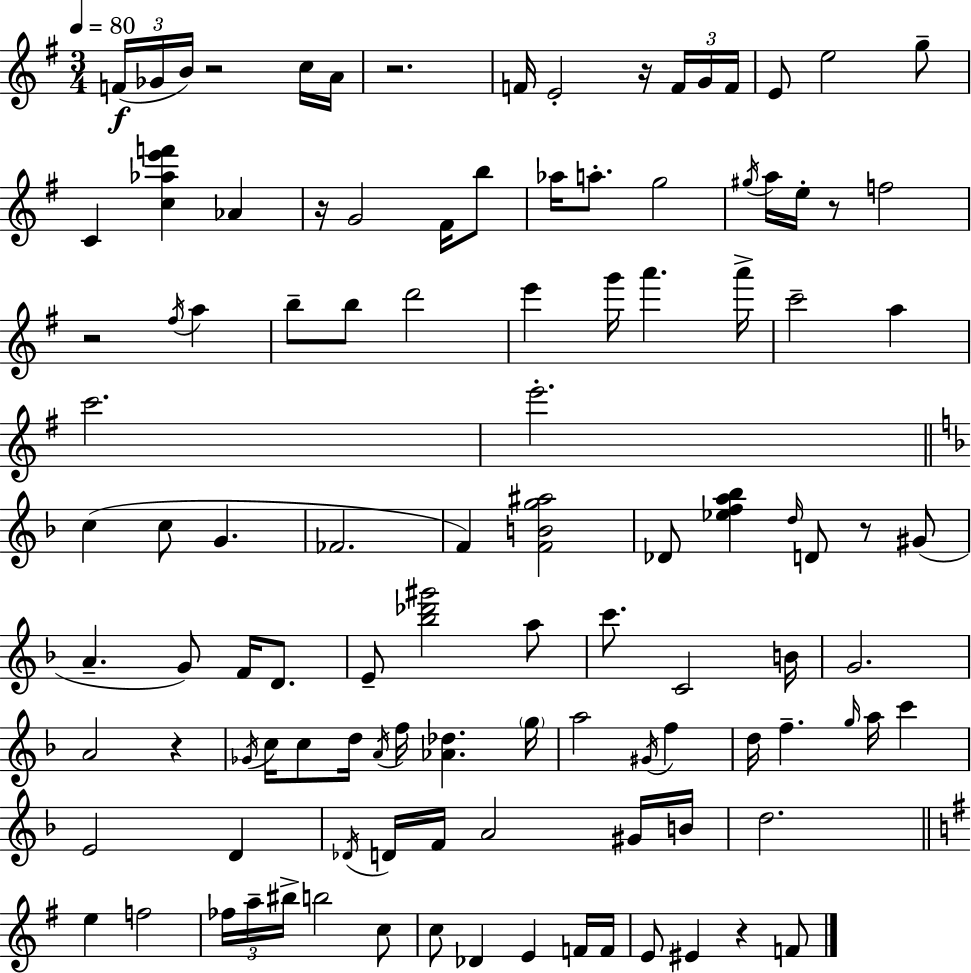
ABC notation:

X:1
T:
M:3/4
L:1/8
Q:1/4=80
K:G
(3(!f!=F/2 _G/2 B/2) z4 c/2 A/2 | z6 | =F/2 .E4 z/2 (3=F/2 G/2 =F/2 | E e4 !tenuto!g |
C2 [c_ae'=f']2 _A2 | z/2 G4 F/2 b | _a/2 .=a3/2 g4 | {/^g/2} a/2 .e/2 z =f4 |
z4 {/f/2} a2 | !tenuto!b b d'4 | e'2 g'/2 a'3 !accent!a'/2 | !tenuto!c'4 a2 |
c'6 | .e'6 ||
K:F
(c2 c G3 | _F6 | F2) [F=Bg^a]4 | _D [_efab]2 {=d/2} =D z (^G |
!tenuto!A3 G) F/2 D3/2 | !tenuto!E [b_d'^g']4 a | c'3/2 C4 =B/2 | G6 |
A4 z2 | {/_G/2} c/2 c d/2 {/A/2} f/2 [_A_d]3 =g/2 | a4 {/^G/2} f2 | d/2 !tenuto!f3 {g/2} a/2 c'2 |
E4 D2 | {/_D/2} =D/2 F/2 A4 ^G/2 =B/2 | d6 ||
K:G
e2 =f4 | (3_f/2 !tenuto!a/2 !accent!^b/2 =b4 c | c _D2 E2 =F/2 =F/2 | E ^E2 z2 =F |]